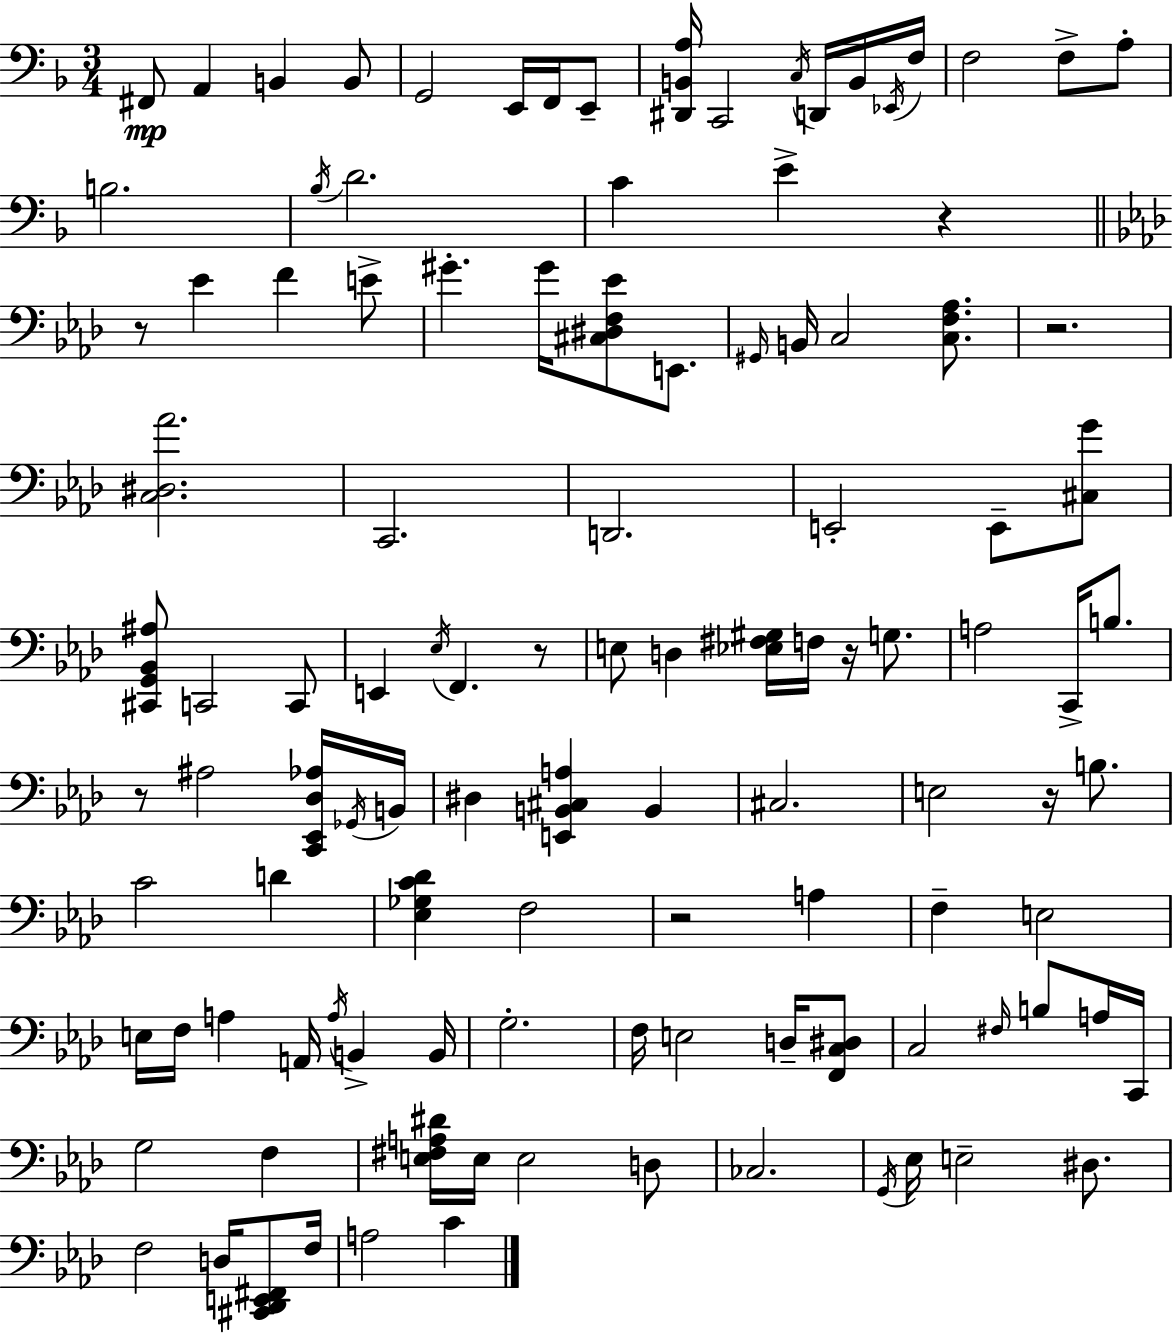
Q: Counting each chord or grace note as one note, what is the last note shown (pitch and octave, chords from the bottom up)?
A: C4